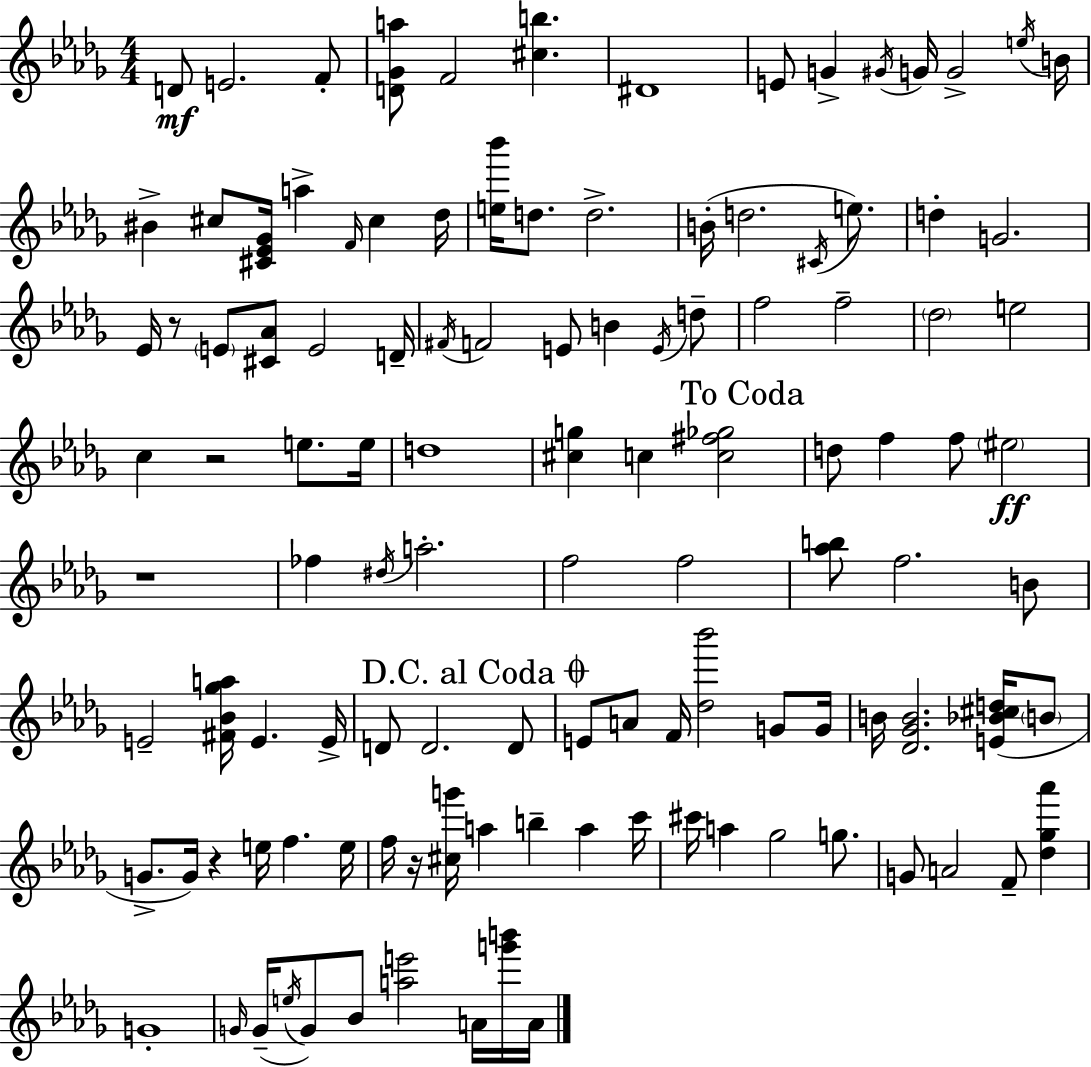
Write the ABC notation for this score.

X:1
T:
M:4/4
L:1/8
K:Bbm
!mf!=D =E6 .F | [=DG=a] F4 [^c=b]3 | ^D8 | =E !accent!=G2 {/^G/2} =G/2 !accent!=G4 {/=e/2} =B/2 |
!accent!^B2 ^c [^CEG]/2 !accent!=a2 {F/2} ^c2 d/2 | [=eb']/2 =d3/2 !accent!=d6 | (.=B/2 =d6 {/^C/2} =e3/2) | .=d2 =G6 |
E/2 z =E [^CA] =E4 !tenuto!=D/2 | {/^F/2} =F4 =E =B2 {/=E/2} !tenuto!=d | f4 !tenuto!f4 | d4 =e4 |
c2 z4 =e3/2 =e/2 | =d8 | [^c=g]2 =c2 [=c^f_g]4 "^To Coda"| =d f2 f !ff!^e4 |
z8 | _f2 {/^d/2} .=a6 | f4 f4 | [a=b] f6 =B |
!tenuto!=E4 [^FBg=a]/2 =E3 !accent!=E/2 | =D =D6 =D "^D.C. al Coda"| !coda!=E =A F/2 [db']4 =G =G/2 | =B/2 [DG=B]6 ([=E_B^c=d]/2 =B |
!accent!=G3/2 =G/2) z2 =e/2 f3 =e/2 | f/2 z/2 [^c=g']/2 =a2 !tenuto!=b2 =a2 =c'/2 | ^c'/2 =a2 g4 =g3/2 | =G =A4 !tenuto!F [d_g_a']2 |
.=G8 | {=G/2} (!tenuto!=G/2 {/=e/2} =G) B [=a=e']4 =A/2 [=g'=b']/2 =A/2 |]